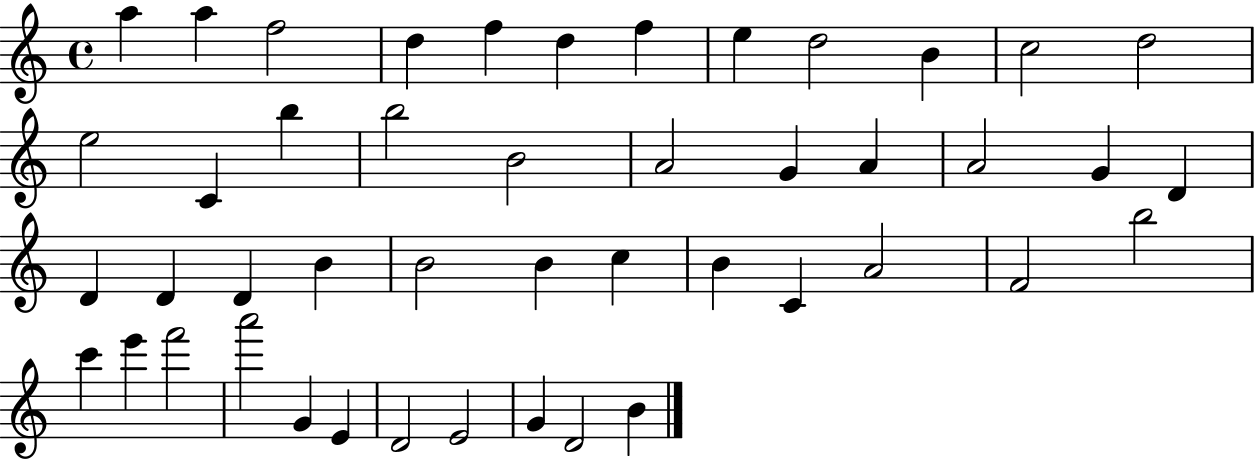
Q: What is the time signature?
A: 4/4